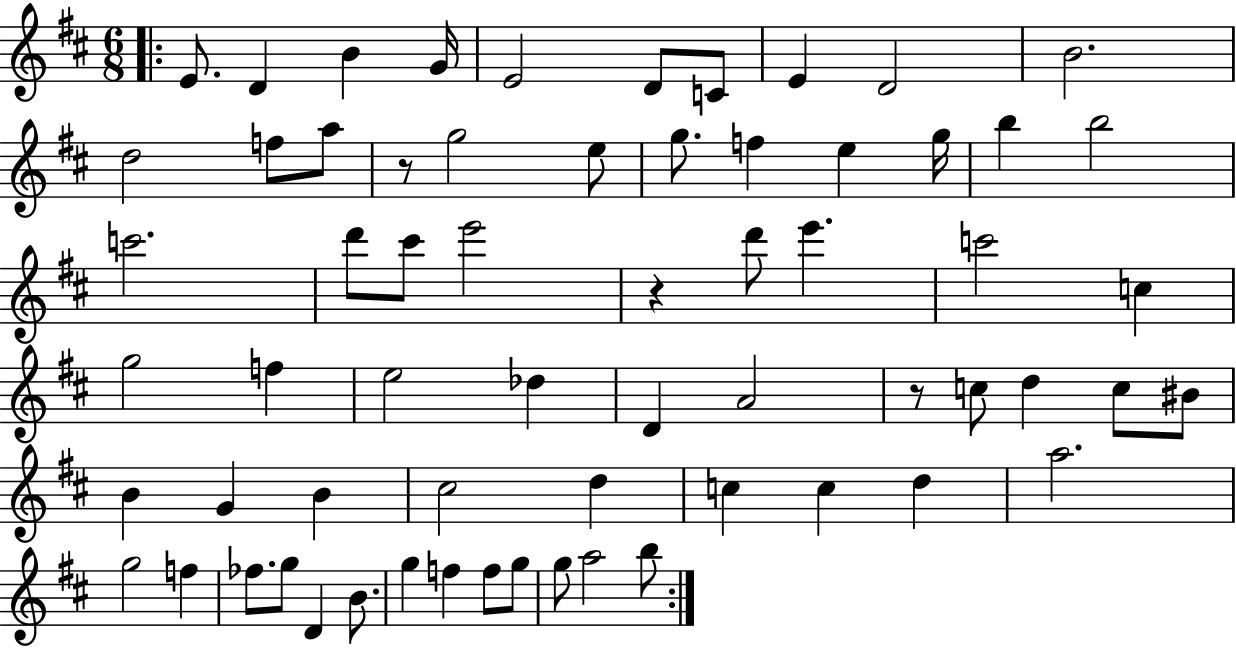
{
  \clef treble
  \numericTimeSignature
  \time 6/8
  \key d \major
  \repeat volta 2 { \bar ".|:" e'8. d'4 b'4 g'16 | e'2 d'8 c'8 | e'4 d'2 | b'2. | \break d''2 f''8 a''8 | r8 g''2 e''8 | g''8. f''4 e''4 g''16 | b''4 b''2 | \break c'''2. | d'''8 cis'''8 e'''2 | r4 d'''8 e'''4. | c'''2 c''4 | \break g''2 f''4 | e''2 des''4 | d'4 a'2 | r8 c''8 d''4 c''8 bis'8 | \break b'4 g'4 b'4 | cis''2 d''4 | c''4 c''4 d''4 | a''2. | \break g''2 f''4 | fes''8. g''8 d'4 b'8. | g''4 f''4 f''8 g''8 | g''8 a''2 b''8 | \break }
}